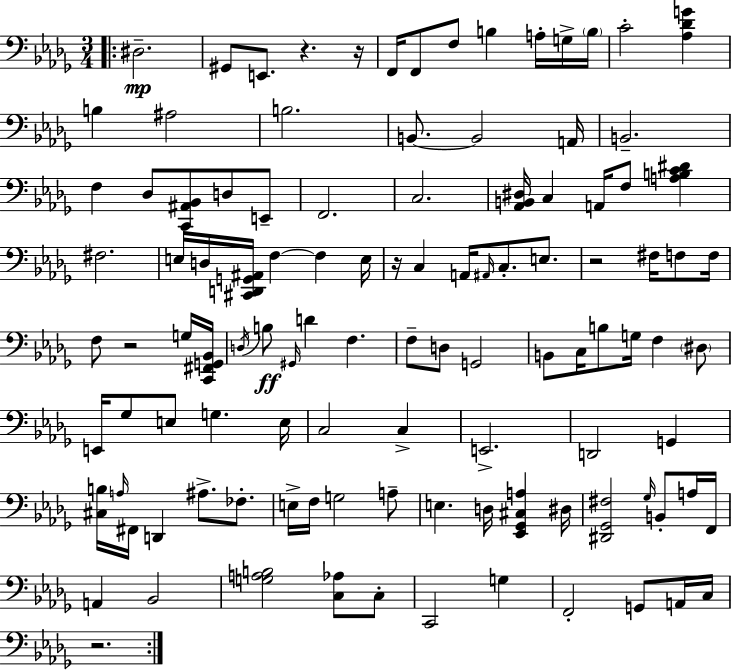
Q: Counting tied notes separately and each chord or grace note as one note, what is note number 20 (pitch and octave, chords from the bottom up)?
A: F3